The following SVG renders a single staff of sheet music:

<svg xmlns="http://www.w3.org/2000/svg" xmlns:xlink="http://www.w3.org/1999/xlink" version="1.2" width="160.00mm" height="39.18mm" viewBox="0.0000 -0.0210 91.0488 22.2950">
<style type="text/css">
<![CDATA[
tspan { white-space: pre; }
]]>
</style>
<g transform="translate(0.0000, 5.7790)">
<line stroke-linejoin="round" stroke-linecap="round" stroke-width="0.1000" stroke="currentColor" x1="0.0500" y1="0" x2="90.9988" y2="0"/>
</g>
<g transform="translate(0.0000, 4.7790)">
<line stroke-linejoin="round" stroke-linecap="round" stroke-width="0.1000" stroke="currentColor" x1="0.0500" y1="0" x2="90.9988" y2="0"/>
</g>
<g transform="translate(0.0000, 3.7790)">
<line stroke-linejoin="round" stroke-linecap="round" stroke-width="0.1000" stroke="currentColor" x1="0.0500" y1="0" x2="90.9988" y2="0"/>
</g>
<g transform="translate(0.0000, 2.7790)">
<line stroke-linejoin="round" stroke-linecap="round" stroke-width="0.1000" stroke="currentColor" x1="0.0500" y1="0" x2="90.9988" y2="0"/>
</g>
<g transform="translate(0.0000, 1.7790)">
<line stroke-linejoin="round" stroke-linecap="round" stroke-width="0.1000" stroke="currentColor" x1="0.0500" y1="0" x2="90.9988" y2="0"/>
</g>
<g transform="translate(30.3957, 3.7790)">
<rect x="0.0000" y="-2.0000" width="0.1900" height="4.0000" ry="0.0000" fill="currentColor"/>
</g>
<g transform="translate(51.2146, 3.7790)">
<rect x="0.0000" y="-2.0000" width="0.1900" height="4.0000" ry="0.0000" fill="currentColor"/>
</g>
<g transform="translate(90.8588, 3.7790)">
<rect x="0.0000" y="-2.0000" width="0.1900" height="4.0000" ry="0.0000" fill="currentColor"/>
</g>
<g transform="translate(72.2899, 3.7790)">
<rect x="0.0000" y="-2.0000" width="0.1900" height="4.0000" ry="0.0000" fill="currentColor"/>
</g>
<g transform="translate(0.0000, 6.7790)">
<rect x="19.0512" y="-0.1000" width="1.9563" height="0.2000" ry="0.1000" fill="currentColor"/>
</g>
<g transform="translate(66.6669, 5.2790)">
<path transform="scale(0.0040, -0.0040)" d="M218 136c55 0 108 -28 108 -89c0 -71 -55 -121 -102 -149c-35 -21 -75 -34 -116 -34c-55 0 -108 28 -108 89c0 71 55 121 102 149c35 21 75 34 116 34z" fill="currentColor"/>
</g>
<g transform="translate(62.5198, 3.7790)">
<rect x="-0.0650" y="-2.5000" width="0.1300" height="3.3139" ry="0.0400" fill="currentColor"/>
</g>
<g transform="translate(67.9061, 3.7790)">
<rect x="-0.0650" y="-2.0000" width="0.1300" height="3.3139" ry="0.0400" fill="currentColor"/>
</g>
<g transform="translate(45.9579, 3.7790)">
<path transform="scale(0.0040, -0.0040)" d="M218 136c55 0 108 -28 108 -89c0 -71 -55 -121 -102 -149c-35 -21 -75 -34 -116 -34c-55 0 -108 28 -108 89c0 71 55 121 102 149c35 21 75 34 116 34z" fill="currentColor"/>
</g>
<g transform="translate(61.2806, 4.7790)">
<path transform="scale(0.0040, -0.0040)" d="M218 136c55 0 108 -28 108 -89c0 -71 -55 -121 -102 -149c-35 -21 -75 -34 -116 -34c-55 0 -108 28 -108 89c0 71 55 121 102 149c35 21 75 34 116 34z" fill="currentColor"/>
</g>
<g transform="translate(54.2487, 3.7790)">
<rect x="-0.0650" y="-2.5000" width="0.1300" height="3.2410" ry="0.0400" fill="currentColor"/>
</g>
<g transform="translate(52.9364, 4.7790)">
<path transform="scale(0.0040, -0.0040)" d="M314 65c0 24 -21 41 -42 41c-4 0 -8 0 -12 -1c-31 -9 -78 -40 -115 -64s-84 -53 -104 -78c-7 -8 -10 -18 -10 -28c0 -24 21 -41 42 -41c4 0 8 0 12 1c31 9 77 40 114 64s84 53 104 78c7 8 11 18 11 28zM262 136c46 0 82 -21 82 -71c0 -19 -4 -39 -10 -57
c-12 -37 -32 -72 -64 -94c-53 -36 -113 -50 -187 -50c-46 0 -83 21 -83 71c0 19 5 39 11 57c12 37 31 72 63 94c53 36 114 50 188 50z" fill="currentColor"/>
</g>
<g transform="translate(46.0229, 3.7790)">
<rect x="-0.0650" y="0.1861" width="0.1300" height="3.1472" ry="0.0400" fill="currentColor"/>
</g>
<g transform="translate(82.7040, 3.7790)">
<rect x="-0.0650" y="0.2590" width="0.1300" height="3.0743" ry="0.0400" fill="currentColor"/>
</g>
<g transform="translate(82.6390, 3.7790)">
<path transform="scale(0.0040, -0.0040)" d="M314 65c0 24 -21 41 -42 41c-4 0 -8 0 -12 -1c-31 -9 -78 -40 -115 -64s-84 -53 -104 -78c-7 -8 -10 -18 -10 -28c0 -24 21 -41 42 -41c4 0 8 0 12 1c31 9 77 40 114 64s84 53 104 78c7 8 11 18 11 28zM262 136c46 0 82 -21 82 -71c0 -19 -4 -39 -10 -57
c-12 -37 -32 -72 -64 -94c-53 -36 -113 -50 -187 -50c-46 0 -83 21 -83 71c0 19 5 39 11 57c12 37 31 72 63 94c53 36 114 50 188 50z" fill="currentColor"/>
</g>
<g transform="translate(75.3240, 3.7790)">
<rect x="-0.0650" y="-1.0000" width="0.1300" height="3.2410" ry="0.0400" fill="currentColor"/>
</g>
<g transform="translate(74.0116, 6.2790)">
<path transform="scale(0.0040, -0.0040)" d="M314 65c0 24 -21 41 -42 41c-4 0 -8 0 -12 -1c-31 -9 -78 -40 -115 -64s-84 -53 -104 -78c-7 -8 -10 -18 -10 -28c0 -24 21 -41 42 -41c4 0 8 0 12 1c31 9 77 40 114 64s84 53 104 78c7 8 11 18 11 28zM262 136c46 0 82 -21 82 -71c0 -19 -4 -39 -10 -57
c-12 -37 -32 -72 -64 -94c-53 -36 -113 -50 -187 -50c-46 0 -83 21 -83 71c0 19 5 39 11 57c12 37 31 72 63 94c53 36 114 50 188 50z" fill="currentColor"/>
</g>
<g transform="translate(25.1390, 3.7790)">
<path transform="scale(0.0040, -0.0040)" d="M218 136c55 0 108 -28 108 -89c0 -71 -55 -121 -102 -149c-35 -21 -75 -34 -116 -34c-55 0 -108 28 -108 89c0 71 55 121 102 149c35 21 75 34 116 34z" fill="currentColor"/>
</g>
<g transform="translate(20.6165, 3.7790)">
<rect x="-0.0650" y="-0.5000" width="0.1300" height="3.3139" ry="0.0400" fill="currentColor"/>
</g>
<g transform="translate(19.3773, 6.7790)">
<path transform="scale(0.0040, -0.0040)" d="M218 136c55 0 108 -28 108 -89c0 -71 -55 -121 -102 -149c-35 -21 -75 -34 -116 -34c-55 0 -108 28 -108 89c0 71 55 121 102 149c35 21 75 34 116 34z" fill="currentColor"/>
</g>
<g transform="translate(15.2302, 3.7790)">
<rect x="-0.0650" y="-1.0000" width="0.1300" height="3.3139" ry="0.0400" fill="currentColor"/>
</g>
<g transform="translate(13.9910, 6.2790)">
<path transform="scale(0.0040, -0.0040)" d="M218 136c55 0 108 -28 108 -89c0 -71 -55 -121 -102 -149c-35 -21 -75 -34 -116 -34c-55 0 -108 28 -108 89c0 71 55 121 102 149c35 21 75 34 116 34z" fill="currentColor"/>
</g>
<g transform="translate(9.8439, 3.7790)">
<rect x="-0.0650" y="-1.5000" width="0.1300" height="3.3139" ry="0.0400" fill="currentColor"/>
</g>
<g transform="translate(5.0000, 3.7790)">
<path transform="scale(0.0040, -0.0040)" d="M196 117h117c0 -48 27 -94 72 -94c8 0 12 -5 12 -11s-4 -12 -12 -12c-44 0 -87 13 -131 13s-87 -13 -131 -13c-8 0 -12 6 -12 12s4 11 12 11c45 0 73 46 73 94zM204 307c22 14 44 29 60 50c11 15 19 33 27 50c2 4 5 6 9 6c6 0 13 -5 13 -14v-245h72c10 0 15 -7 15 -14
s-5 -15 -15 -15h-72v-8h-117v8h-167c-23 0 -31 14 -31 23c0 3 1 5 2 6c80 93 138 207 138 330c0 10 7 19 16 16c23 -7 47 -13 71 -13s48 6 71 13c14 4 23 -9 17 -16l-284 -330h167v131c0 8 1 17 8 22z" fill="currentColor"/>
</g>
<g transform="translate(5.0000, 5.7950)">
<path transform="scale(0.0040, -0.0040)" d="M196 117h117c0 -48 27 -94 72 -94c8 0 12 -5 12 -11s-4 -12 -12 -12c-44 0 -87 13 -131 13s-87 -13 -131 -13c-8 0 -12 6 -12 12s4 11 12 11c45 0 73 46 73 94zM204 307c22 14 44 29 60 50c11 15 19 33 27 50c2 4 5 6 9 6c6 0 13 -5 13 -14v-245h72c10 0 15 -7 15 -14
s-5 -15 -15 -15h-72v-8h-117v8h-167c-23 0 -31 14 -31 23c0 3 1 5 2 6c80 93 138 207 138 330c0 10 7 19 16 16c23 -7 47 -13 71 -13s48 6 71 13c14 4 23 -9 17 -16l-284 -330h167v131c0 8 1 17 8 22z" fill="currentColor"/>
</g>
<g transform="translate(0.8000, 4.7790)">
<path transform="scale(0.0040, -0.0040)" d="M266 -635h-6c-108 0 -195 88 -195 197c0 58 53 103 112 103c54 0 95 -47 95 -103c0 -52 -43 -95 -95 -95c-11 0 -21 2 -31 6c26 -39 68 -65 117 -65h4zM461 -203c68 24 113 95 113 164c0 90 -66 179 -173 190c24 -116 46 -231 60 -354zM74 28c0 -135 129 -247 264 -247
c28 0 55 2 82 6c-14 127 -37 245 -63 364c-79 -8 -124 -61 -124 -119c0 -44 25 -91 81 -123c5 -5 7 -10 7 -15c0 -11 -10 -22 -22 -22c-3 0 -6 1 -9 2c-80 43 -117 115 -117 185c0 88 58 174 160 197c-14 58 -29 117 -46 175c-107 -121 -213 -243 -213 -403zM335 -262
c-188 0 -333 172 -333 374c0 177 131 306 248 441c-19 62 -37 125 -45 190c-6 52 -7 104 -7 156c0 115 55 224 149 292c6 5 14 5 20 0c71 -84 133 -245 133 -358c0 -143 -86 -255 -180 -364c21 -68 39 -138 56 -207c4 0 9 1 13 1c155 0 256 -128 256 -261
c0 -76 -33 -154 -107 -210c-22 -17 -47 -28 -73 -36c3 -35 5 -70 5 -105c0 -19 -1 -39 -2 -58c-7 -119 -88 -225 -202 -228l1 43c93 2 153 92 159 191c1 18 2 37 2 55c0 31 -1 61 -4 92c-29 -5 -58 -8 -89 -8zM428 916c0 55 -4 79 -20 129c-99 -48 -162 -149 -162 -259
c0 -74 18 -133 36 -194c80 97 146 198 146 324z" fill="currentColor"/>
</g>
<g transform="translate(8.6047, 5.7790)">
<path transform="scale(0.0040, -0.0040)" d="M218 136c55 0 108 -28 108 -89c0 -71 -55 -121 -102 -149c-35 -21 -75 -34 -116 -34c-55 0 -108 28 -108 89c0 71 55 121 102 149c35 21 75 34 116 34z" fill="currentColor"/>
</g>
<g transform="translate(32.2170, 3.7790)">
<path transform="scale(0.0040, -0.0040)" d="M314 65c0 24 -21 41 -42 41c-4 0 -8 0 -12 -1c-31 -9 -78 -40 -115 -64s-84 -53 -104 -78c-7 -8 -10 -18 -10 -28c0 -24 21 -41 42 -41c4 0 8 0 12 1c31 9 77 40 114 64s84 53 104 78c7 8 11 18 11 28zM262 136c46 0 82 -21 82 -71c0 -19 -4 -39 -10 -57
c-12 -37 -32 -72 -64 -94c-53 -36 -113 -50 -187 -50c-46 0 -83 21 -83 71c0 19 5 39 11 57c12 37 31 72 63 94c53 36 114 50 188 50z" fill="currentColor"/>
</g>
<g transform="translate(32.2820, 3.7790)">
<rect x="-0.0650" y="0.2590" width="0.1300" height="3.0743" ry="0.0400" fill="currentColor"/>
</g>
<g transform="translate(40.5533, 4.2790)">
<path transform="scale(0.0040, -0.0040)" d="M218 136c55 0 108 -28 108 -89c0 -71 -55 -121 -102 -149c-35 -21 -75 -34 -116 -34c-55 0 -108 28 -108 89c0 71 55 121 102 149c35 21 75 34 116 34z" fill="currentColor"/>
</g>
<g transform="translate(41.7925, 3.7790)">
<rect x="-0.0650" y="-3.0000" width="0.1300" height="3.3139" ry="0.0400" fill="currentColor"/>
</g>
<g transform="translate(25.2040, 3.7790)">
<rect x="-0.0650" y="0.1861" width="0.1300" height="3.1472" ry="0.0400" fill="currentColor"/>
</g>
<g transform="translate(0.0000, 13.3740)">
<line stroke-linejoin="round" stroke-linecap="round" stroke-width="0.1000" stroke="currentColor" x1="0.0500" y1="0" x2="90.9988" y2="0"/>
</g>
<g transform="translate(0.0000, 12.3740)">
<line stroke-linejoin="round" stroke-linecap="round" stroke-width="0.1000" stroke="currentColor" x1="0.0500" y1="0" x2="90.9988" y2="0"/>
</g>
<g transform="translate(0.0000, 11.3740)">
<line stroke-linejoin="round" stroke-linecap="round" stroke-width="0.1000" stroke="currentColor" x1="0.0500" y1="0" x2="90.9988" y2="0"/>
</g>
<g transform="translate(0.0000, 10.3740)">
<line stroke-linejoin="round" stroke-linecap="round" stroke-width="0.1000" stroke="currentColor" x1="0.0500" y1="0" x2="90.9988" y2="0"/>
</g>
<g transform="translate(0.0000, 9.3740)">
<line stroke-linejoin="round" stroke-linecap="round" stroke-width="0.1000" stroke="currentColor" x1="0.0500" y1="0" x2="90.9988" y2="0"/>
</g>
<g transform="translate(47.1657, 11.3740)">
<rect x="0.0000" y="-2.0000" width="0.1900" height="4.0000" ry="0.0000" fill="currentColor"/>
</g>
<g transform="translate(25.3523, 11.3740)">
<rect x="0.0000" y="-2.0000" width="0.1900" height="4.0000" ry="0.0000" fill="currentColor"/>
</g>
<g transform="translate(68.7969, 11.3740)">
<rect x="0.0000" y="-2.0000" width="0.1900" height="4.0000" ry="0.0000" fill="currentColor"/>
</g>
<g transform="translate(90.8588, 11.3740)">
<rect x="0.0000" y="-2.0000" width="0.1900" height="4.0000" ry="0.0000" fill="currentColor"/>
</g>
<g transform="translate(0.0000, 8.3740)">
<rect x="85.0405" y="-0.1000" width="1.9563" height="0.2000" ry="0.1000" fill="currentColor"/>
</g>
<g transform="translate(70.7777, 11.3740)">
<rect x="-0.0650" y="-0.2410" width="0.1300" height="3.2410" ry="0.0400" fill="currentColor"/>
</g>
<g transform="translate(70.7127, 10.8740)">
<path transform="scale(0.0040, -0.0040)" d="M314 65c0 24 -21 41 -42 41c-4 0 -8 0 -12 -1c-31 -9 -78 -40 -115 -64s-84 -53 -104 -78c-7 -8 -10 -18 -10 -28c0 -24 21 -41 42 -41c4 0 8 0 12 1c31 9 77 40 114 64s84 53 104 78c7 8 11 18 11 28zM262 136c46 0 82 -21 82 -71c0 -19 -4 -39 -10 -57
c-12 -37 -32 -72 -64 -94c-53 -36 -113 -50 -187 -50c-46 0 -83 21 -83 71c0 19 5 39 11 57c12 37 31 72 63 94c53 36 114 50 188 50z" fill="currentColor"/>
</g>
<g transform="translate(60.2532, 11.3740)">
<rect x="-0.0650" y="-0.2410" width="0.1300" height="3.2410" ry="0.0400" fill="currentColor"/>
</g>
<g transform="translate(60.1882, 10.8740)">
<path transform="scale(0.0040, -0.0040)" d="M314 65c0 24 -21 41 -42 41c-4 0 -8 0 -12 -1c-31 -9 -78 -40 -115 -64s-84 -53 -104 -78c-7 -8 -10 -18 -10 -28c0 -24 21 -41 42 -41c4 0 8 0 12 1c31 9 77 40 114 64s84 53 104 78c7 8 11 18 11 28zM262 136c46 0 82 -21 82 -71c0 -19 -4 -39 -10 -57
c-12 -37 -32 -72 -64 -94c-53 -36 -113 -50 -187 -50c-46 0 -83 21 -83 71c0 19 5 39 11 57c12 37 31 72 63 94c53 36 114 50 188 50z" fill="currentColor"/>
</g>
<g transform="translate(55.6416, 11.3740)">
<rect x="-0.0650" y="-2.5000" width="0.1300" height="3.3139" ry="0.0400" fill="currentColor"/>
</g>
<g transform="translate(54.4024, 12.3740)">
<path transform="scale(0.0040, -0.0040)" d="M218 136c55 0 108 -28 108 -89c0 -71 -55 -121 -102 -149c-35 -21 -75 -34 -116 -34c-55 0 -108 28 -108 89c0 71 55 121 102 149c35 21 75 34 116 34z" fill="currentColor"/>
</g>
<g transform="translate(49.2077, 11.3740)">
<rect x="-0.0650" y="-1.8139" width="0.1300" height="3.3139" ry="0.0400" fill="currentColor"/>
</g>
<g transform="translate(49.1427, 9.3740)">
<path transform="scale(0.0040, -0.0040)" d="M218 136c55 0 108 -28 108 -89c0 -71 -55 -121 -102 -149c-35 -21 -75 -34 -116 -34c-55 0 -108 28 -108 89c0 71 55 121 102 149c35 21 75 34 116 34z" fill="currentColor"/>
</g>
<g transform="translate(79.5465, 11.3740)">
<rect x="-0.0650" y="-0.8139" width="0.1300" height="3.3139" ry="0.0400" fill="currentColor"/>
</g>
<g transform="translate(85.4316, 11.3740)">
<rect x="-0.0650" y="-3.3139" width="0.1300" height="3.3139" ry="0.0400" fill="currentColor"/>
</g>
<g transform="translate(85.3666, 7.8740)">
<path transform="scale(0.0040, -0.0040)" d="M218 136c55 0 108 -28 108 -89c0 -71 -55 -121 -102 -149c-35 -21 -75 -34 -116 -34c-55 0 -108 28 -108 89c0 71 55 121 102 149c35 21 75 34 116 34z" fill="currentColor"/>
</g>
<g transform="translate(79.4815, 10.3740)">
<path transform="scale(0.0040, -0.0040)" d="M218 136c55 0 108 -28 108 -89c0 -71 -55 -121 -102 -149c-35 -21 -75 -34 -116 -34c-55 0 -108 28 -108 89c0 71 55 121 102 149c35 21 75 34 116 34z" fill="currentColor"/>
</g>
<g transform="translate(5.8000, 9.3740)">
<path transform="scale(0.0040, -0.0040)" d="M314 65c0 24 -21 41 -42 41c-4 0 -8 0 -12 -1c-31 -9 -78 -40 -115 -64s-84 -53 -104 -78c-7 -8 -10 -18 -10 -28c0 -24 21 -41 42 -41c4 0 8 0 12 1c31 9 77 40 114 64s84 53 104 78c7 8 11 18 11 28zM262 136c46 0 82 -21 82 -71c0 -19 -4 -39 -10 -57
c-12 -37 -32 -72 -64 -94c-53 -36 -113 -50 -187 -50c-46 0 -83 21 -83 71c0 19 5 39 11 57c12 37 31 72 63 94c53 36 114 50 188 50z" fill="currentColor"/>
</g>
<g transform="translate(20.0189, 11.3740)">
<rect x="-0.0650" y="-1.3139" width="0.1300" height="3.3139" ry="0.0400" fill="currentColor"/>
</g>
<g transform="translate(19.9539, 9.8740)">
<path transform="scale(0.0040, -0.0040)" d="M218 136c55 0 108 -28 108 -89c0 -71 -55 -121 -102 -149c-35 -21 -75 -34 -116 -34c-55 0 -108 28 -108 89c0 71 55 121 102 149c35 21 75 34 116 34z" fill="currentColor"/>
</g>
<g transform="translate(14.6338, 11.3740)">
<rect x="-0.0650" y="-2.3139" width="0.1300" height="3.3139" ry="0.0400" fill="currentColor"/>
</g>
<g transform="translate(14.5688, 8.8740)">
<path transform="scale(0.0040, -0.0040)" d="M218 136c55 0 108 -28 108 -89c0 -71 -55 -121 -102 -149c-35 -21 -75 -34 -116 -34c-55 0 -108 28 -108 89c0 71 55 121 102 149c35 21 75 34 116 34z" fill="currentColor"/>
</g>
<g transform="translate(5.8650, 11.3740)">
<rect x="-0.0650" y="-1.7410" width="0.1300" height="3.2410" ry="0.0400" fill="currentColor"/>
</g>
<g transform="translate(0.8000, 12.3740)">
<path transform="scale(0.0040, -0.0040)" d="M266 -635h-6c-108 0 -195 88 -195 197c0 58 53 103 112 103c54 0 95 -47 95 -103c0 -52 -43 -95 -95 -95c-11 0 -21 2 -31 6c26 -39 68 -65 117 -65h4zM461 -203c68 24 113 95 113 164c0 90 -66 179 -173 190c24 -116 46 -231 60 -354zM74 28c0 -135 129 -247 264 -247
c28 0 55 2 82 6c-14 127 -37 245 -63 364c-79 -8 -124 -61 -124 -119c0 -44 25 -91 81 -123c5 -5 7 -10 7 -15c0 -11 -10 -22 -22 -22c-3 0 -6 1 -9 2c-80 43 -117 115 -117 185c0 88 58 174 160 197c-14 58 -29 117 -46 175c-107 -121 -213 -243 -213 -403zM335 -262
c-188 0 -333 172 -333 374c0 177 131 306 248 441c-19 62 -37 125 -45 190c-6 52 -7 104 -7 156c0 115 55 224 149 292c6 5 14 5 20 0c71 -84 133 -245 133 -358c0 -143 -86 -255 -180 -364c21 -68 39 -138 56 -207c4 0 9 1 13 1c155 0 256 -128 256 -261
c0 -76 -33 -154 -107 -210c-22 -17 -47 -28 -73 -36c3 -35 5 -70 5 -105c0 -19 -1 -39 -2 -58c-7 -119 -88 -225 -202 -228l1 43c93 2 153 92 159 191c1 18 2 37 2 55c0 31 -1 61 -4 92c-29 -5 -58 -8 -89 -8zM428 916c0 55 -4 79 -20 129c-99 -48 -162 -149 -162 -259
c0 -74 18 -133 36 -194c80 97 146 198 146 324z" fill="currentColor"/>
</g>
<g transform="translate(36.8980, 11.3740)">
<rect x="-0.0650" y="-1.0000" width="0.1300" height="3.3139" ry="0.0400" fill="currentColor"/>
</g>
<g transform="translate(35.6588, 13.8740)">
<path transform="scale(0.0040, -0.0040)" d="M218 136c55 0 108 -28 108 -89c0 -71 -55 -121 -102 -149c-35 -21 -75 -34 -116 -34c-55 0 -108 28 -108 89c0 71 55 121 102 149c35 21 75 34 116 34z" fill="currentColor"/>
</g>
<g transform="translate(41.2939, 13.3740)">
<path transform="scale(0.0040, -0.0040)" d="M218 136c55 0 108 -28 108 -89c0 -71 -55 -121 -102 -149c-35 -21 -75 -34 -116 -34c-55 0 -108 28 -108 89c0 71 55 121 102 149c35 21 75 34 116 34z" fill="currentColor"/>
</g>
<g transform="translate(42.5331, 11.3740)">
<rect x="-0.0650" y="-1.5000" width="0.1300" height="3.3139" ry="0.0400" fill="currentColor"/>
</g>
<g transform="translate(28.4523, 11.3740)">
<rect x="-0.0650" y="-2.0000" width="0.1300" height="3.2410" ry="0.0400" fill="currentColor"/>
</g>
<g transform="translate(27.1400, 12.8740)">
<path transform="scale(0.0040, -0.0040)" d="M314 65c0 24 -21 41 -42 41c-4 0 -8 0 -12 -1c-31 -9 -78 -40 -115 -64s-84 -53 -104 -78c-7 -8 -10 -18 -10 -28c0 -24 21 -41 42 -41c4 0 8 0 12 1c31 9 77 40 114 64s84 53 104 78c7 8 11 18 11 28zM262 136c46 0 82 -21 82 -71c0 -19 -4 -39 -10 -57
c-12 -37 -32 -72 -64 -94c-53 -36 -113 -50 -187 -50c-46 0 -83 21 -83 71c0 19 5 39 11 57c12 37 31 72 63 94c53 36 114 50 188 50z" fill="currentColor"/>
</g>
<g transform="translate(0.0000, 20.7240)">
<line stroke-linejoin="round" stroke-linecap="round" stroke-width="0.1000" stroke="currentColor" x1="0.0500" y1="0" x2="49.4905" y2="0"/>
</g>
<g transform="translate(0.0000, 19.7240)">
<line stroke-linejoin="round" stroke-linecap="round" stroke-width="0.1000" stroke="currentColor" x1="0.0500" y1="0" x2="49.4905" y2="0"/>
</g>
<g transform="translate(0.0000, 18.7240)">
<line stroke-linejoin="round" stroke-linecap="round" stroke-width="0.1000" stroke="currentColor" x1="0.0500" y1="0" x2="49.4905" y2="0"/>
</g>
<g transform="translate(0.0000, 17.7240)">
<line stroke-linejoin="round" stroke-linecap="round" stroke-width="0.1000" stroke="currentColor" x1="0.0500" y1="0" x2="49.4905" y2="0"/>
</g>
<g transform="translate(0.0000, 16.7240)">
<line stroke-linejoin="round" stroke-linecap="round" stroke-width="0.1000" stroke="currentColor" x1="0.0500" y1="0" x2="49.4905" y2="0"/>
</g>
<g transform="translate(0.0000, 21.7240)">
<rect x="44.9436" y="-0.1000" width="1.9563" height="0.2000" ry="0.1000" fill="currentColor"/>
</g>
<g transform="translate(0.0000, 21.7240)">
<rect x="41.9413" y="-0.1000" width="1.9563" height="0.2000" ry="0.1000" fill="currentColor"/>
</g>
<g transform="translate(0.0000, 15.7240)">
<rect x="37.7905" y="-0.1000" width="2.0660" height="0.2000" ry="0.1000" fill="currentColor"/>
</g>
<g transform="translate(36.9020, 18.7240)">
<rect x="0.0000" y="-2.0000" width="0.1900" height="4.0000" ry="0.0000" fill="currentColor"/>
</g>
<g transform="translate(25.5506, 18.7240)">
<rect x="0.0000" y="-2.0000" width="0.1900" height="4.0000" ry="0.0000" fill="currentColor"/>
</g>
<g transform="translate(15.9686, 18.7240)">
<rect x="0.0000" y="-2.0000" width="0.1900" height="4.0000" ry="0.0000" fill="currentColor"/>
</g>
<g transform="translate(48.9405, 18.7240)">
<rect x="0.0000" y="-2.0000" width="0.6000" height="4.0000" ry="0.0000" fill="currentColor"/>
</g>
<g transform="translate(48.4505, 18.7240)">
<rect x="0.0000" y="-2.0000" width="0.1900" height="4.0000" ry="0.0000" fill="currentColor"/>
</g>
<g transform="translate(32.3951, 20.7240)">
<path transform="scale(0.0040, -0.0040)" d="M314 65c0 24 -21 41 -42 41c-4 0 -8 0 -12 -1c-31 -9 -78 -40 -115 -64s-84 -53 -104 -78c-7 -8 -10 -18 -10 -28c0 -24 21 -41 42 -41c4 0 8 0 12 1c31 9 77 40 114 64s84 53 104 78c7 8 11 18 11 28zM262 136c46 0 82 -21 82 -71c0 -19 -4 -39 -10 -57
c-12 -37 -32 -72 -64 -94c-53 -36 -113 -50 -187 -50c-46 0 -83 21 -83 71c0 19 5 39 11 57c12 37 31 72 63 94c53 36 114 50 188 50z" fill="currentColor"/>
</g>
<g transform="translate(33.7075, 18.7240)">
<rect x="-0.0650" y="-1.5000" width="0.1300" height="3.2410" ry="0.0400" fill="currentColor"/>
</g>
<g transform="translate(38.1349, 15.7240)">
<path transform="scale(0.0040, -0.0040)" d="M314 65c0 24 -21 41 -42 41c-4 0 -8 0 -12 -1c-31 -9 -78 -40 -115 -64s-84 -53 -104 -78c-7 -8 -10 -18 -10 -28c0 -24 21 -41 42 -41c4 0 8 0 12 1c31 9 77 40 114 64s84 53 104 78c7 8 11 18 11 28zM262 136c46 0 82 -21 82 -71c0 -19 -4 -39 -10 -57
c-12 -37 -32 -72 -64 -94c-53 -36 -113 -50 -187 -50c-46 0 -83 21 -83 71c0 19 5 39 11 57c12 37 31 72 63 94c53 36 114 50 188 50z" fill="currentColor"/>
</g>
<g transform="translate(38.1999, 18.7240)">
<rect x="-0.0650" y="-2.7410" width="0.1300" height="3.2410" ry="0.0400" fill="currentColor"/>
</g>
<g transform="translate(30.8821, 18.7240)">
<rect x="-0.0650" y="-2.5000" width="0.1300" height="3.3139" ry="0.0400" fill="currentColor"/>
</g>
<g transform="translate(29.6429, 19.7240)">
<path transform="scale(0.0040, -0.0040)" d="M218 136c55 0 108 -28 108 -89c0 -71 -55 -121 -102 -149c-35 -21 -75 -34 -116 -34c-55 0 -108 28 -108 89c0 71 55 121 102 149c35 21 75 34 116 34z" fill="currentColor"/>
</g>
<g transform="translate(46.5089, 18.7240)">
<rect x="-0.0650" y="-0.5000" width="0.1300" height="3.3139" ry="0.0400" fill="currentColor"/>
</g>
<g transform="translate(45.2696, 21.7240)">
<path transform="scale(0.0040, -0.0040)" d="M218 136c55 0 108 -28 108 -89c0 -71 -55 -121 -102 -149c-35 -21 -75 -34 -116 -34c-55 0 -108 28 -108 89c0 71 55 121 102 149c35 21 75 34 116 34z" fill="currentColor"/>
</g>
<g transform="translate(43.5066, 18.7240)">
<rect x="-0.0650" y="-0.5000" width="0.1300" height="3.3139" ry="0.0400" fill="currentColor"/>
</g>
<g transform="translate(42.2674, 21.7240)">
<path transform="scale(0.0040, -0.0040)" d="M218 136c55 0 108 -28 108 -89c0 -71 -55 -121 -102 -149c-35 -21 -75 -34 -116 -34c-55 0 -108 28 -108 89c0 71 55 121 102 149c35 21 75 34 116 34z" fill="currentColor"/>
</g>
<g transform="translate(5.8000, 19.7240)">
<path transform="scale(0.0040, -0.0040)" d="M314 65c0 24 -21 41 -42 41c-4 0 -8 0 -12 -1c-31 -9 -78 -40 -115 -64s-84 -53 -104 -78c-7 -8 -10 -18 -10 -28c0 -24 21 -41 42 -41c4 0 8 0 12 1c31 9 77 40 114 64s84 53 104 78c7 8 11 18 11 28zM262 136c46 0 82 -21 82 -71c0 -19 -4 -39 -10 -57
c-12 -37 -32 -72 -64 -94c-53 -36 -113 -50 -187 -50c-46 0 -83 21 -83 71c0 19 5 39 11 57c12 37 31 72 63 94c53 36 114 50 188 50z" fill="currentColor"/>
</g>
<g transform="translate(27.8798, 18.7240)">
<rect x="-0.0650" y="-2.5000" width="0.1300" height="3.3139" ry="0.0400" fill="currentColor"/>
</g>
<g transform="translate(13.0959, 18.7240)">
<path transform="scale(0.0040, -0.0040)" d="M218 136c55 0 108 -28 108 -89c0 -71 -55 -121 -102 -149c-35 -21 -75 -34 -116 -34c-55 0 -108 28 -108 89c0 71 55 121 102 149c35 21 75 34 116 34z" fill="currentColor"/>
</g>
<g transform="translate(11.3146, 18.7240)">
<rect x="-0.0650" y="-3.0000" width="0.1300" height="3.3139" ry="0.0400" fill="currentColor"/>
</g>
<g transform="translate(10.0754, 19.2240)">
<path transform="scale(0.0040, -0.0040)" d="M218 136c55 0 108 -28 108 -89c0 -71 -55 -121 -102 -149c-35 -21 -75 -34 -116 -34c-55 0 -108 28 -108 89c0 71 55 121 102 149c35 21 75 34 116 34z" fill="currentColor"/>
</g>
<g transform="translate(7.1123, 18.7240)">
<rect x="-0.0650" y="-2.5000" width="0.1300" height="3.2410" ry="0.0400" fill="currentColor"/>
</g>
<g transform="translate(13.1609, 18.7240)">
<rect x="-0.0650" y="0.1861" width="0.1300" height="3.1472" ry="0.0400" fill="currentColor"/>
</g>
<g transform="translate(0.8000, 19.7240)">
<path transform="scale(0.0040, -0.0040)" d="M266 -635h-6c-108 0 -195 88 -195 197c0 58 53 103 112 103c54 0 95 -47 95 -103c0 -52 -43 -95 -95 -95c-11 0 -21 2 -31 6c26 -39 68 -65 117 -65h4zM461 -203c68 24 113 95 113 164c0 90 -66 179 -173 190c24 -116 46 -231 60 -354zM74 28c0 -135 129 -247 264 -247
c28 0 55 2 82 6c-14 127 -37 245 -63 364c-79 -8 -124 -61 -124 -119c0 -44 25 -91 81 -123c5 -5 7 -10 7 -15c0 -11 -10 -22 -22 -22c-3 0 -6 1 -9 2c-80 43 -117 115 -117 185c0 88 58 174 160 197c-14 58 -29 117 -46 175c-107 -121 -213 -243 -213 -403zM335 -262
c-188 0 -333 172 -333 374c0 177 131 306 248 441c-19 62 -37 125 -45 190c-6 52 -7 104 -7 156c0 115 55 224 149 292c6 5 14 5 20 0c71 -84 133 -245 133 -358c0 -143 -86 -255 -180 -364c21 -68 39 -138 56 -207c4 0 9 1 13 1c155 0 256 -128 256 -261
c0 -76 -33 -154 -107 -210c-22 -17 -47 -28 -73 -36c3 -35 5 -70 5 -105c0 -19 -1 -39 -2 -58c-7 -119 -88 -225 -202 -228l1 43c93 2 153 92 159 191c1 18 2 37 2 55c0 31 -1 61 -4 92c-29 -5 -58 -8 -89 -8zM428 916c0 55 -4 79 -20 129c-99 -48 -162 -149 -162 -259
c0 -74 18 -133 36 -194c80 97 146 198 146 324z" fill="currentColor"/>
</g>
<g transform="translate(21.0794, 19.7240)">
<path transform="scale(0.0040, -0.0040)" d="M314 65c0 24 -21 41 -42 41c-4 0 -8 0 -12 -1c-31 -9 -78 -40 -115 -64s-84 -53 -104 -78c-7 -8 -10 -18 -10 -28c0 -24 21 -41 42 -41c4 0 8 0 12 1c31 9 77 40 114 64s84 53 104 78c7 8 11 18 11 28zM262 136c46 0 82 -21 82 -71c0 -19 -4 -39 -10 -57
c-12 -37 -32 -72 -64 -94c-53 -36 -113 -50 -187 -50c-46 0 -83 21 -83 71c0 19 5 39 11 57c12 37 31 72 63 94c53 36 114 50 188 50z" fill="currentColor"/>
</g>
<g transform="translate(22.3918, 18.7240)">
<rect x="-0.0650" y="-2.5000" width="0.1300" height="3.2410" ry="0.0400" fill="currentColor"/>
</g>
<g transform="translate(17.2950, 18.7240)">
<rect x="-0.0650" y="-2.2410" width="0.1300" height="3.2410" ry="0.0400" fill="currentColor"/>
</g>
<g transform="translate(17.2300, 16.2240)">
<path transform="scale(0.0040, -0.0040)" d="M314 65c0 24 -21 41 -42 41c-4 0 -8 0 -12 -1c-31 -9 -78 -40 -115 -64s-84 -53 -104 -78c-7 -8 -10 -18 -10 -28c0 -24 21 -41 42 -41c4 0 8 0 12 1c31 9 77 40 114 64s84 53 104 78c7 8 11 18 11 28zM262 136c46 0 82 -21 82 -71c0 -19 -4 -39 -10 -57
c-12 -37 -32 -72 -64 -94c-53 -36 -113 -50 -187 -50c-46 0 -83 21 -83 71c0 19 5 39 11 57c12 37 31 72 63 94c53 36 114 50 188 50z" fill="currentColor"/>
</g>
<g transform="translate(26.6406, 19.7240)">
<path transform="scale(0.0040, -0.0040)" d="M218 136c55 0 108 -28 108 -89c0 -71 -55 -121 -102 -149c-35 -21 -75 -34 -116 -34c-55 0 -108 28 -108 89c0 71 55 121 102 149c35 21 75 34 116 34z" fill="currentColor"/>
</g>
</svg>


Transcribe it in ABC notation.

X:1
T:
M:4/4
L:1/8
K:C
E2 D2 C2 B2 | B4 A2 B2 | G4 G2 F2 | D4 B4 |
f4 g2 e2 | F4 D2 E2 | f2 G2 c4 | c4 d2 b2 |
G4 A2 B2 | g4 G4 | G2 G2 E4 | a4 C2 C2 |]